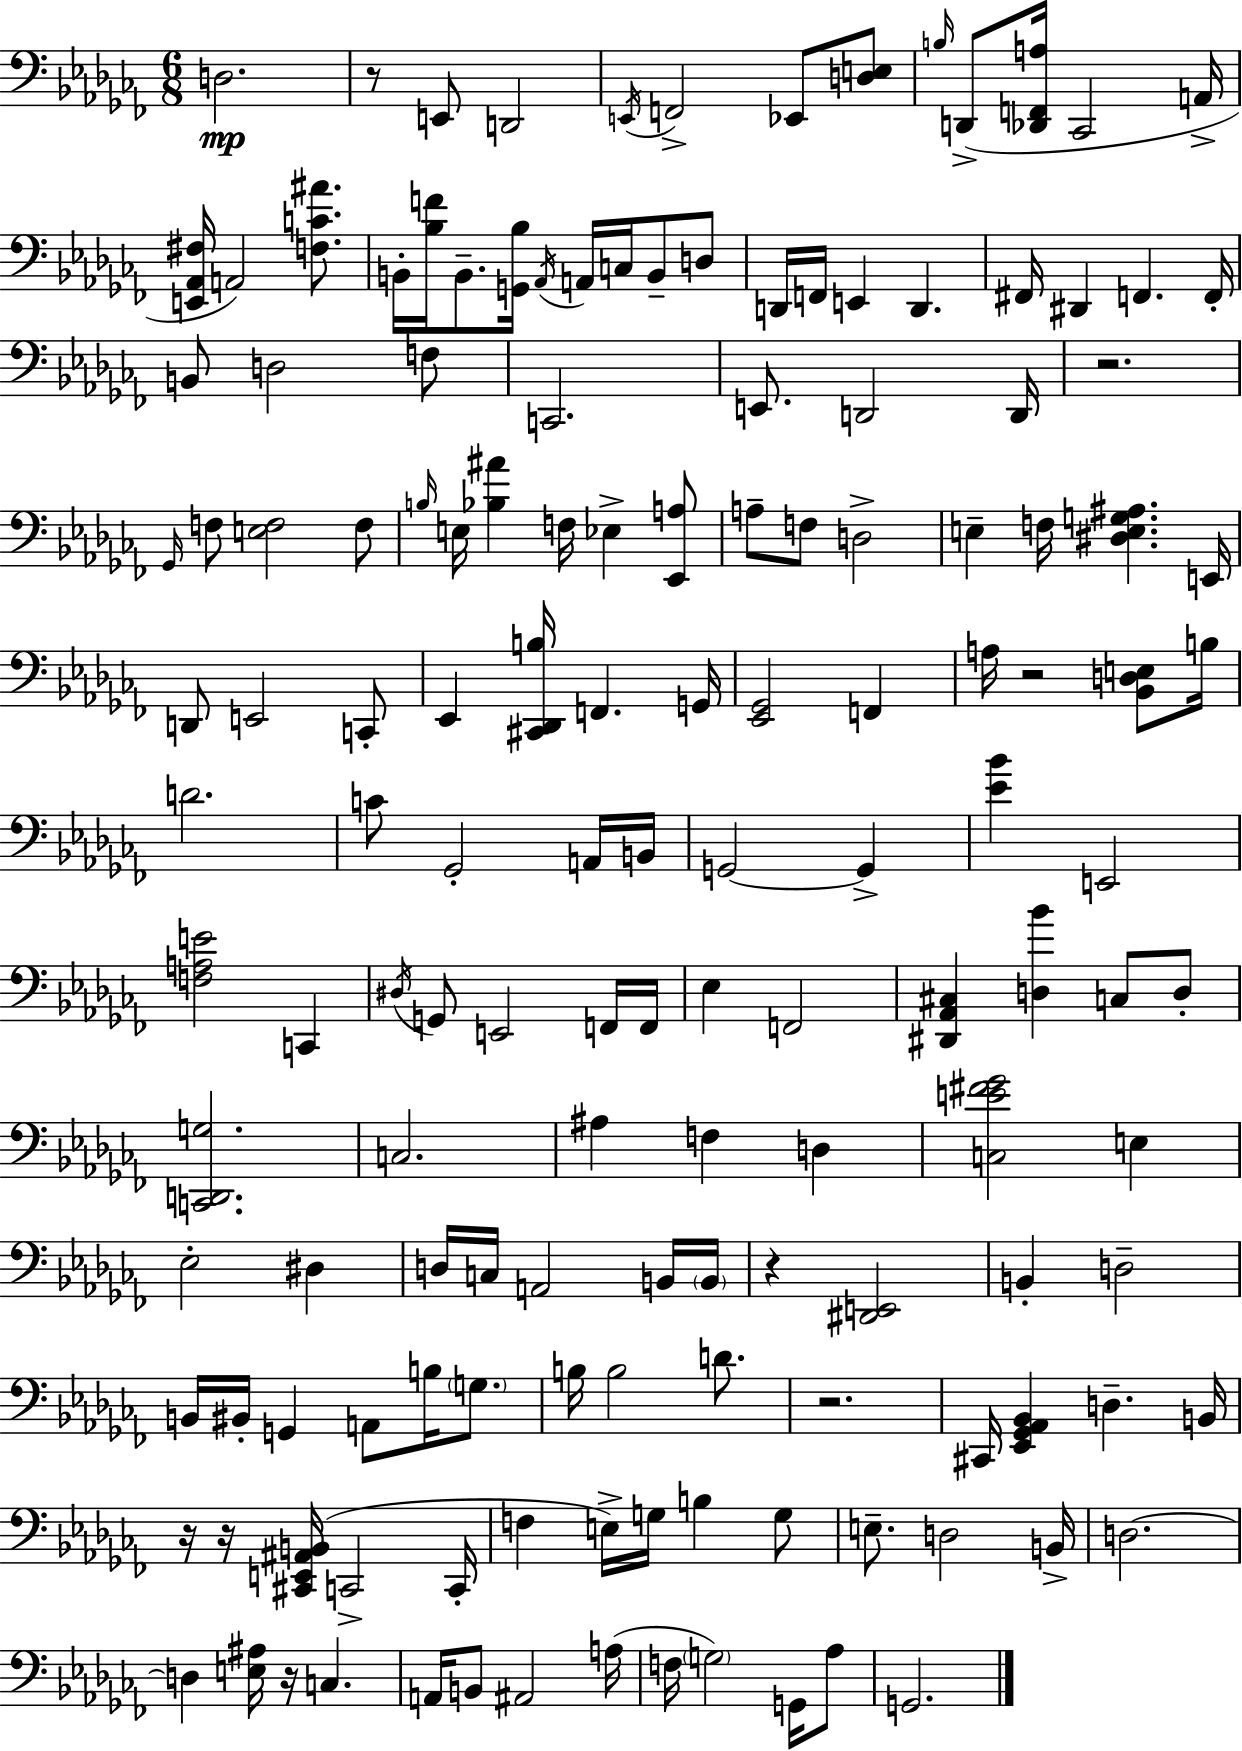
{
  \clef bass
  \numericTimeSignature
  \time 6/8
  \key aes \minor
  d2.\mp | r8 e,8 d,2 | \acciaccatura { e,16 } f,2-> ees,8 <d e>8 | \grace { b16 } d,8->( <des, f, a>16 ces,2 a,16-> | \break <e, aes, fis>16 a,2) <f c' ais'>8. | b,16-. <bes f'>16 b,8.-- <g, bes>16 \acciaccatura { aes,16 } a,16 c16 b,8-- d8 | d,16 f,16 e,4 d,4. | fis,16 dis,4 f,4. f,16-. | \break b,8 d2 f8 | c,2. | e,8. d,2 d,16 | r2. | \break \grace { ges,16 } f8 <e f>2 f8 | \grace { b16 } e16 <bes ais'>4 f16 ees4-> <ees, a>8 | a8-- f8 d2-> | e4-- f16 <dis e g ais>4. e,16 | \break d,8 e,2 c,8-. | ees,4 <cis, des, b>16 f,4. g,16 | <ees, ges,>2 f,4 | a16 r2 <bes, d e>8 b16 | \break d'2. | c'8 ges,2-. a,16 b,16 | g,2~ g,4-> | <ees' bes'>4 e,2 | \break <f a e'>2 c,4 | \acciaccatura { dis16 } g,8 e,2 f,16 f,16 | ees4 f,2 | <dis, aes, cis>4 <d bes'>4 c8 d8-. | \break <c, d, g>2. | c2. | ais4 f4 d4 | <c e' fis' ges'>2 e4 | \break ees2-. dis4 | d16 c16 a,2 b,16 \parenthesize b,16 | r4 <dis, e,>2 | b,4-. d2-- | \break b,16 bis,16-. g,4 a,8 b16 \parenthesize g8. | b16 b2 d'8. | r2. | cis,16 <ees, ges, aes, bes,>4 d4.-- b,16 | \break r16 r16 <cis, e, ais, b,>16( c,2-> c,16-. | f4 e16->) g16 b4 g8 | e8.-- d2 b,16-> | d2.~ | \break d4 <e ais>16 r16 c4. | a,16 b,8 ais,2 a16( | f16 \parenthesize g2) g,16 aes8 | g,2. | \break \bar "|."
}